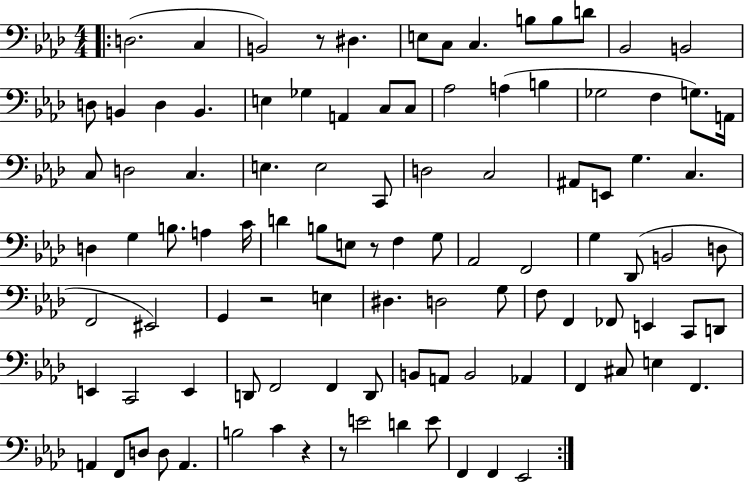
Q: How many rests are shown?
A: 5